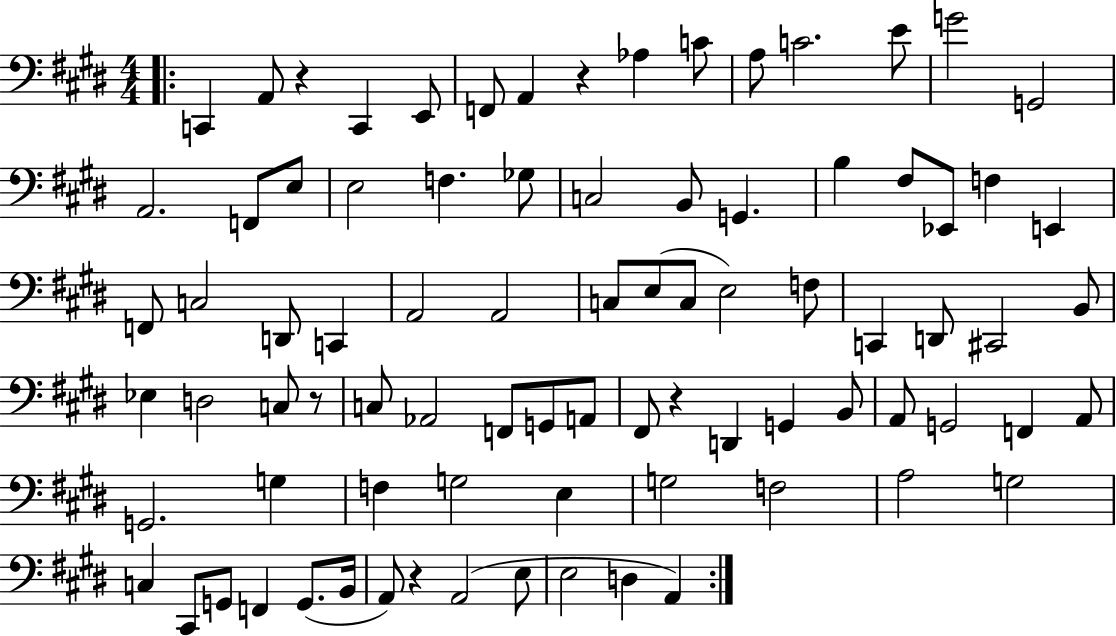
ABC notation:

X:1
T:
M:4/4
L:1/8
K:E clef=bass
|: =C,,2 A,, z2 =C,,2 E,, | =F,, A,,2 z2 _A,2 =C | A, =C6 E | =G4 =G,,4 |
A,,6 =F,, E, | E,4 =F,3 _G, | =C,4 B,, =G,,3 | B,2 F, _E,, =F,2 =E,,2 |
=F,, =C,4 =D,, =C,,2 | A,,4 A,,4 | =C, (E, =C, E,4) =F, | =C,,2 =D,, ^C,,4 B,, |
_E,2 =D,4 =C, z | =C, _A,,4 =F,, =G,, =A,, | F,, z2 =D,,2 =G,,2 B,, | A,, =G,,4 =F,,2 A,, |
=G,,6 =G,2 | =F,2 =G,4 E,2 | =G,4 =F,4 | A,4 =G,4 |
=C,2 ^C,, =G,, =F,,2 (=G,,3/2 B,,/2 | A,,) z2 (A,,4 E, | E,4 =D,2 A,,2) :|